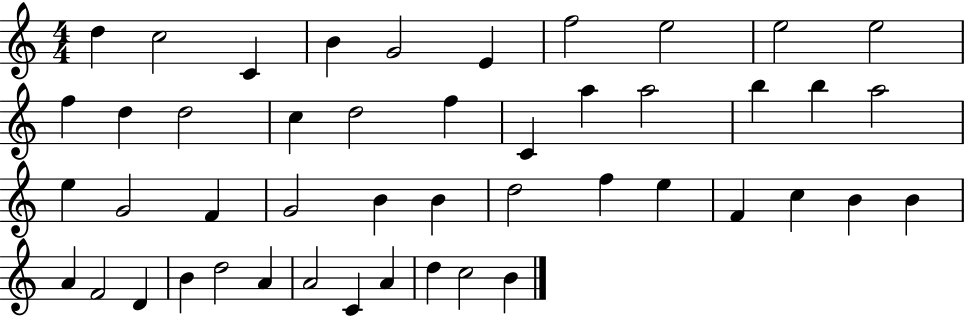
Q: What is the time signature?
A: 4/4